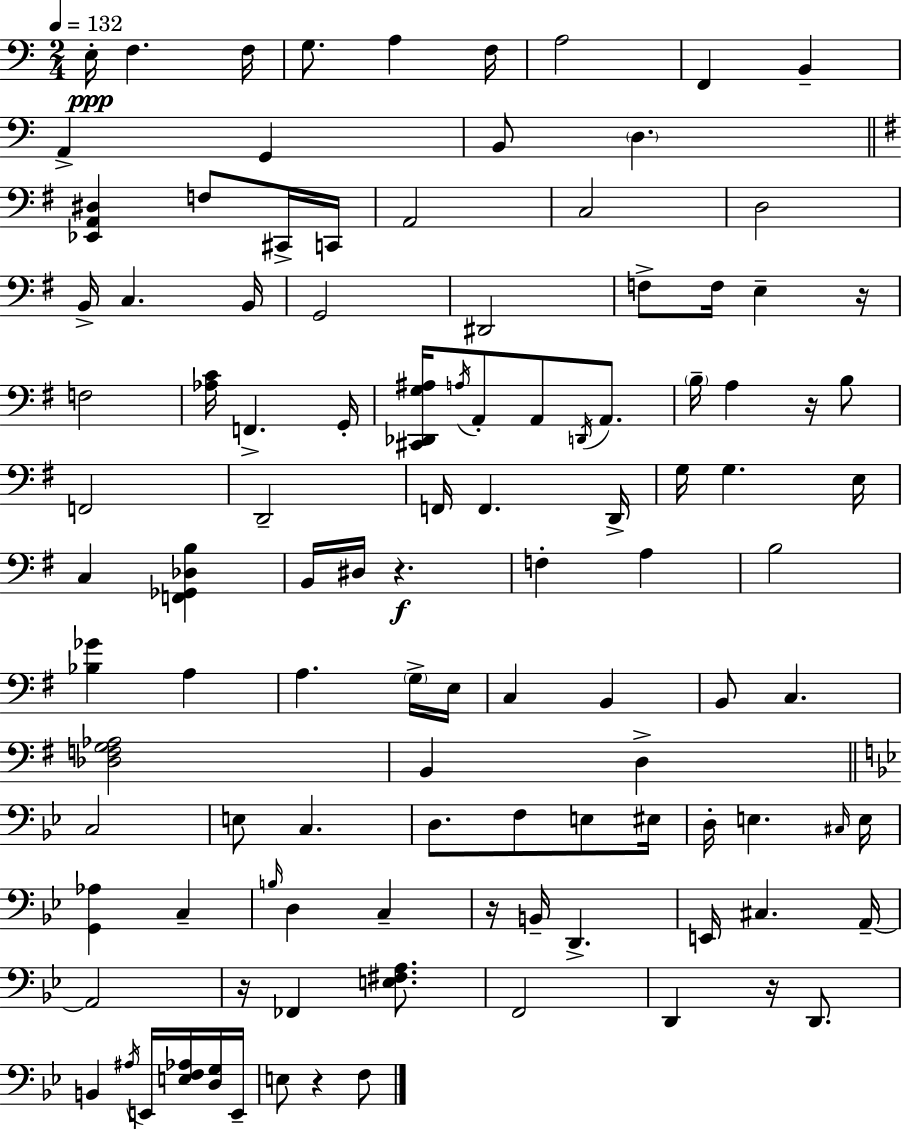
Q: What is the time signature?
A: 2/4